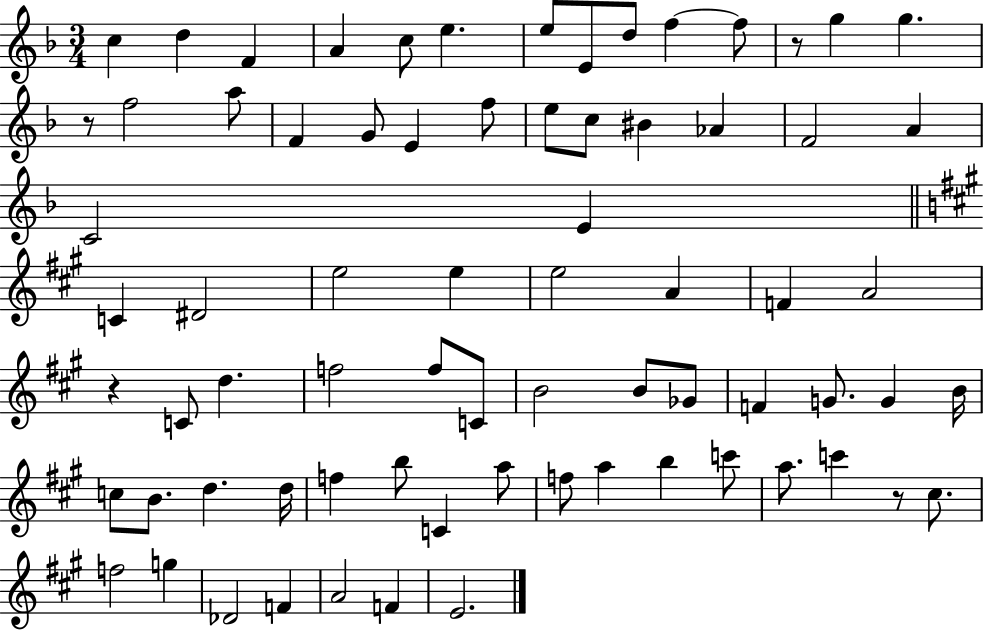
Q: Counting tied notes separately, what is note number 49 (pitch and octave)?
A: B4